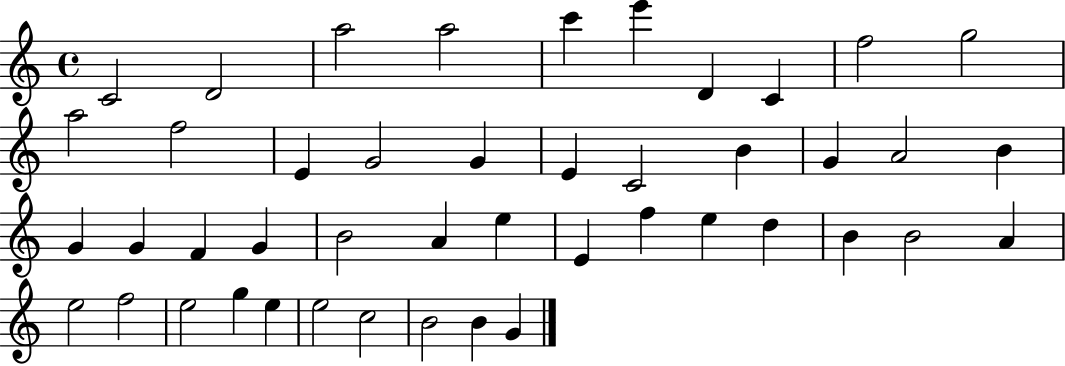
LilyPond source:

{
  \clef treble
  \time 4/4
  \defaultTimeSignature
  \key c \major
  c'2 d'2 | a''2 a''2 | c'''4 e'''4 d'4 c'4 | f''2 g''2 | \break a''2 f''2 | e'4 g'2 g'4 | e'4 c'2 b'4 | g'4 a'2 b'4 | \break g'4 g'4 f'4 g'4 | b'2 a'4 e''4 | e'4 f''4 e''4 d''4 | b'4 b'2 a'4 | \break e''2 f''2 | e''2 g''4 e''4 | e''2 c''2 | b'2 b'4 g'4 | \break \bar "|."
}